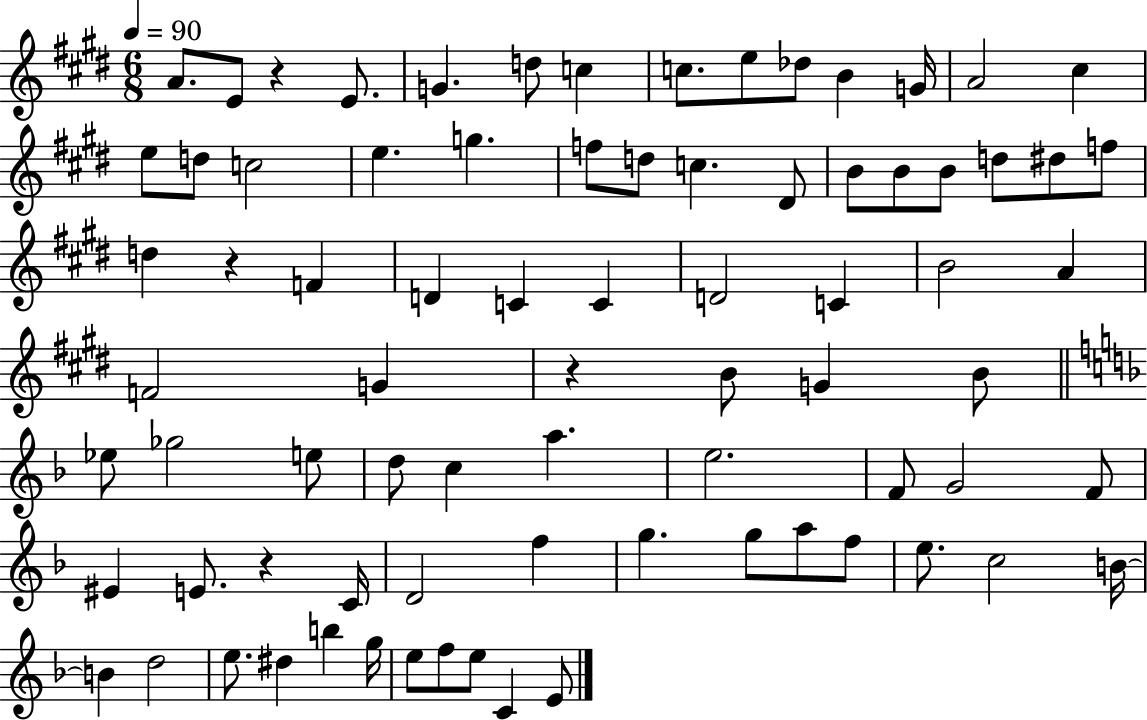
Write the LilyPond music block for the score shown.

{
  \clef treble
  \numericTimeSignature
  \time 6/8
  \key e \major
  \tempo 4 = 90
  a'8. e'8 r4 e'8. | g'4. d''8 c''4 | c''8. e''8 des''8 b'4 g'16 | a'2 cis''4 | \break e''8 d''8 c''2 | e''4. g''4. | f''8 d''8 c''4. dis'8 | b'8 b'8 b'8 d''8 dis''8 f''8 | \break d''4 r4 f'4 | d'4 c'4 c'4 | d'2 c'4 | b'2 a'4 | \break f'2 g'4 | r4 b'8 g'4 b'8 | \bar "||" \break \key f \major ees''8 ges''2 e''8 | d''8 c''4 a''4. | e''2. | f'8 g'2 f'8 | \break eis'4 e'8. r4 c'16 | d'2 f''4 | g''4. g''8 a''8 f''8 | e''8. c''2 b'16~ | \break b'4 d''2 | e''8. dis''4 b''4 g''16 | e''8 f''8 e''8 c'4 e'8 | \bar "|."
}